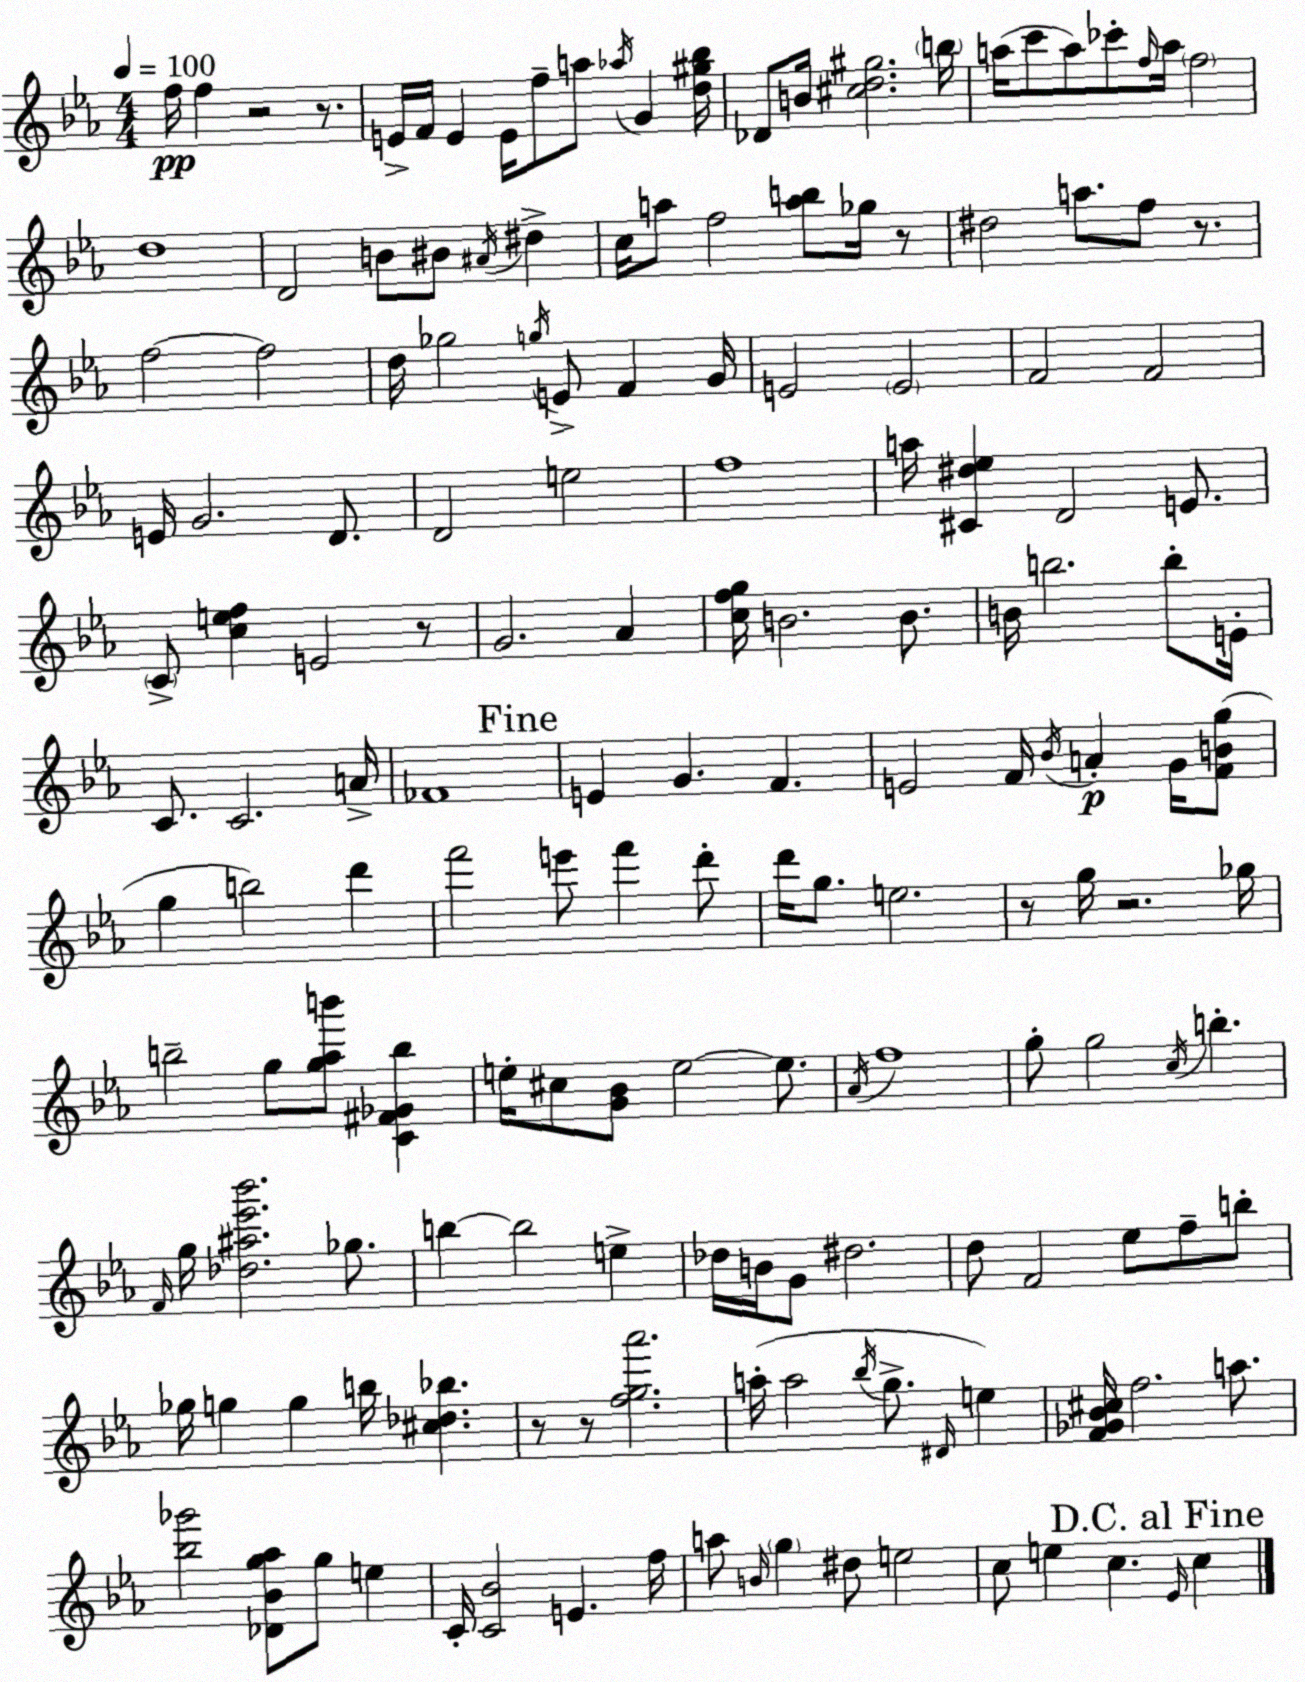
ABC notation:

X:1
T:
M:4/4
L:1/8
Q:1/4=100
K:Cm
!pp!f/2 f2 z4 z3/2 | !accent!=E/2 F/2 =E2 =E/2 !tenuto!f =a {/_a/2} G2 [d^gb]/2 | _D =B/2 [^c=d^g]6 =b/2 | (=a/2 c' =a) ._c' {f/2} =a/2 f4 |
d8 | D4 =B ^B {/^A/2} !accent!^d2 | c/2 =a f4 [=a=b] _g/2 z | ^d4 =a3/2 f z3/2 |
f4- f4 | d/2 _g4 {/=g/2} !accent!=E F2 =G/2 | =E4 =E4 | F4 F4 |
=E/2 G6 D3/2 | D4 =e4 | f8 | =a/2 [^C^de]2 =D4 =E3/2 |
!accent!C [c=ef]2 =E4 z | G6 A2 | [cfg]/2 =B6 =B3/2 | =B/2 =b6 .=b .=E/2 |
C3/2 C6 !accent!=A/2 | _F8 "^Fine"| =E2 G3 F3 | =E4 F/2 {/B/2} !p!.=A2 G/2 ([F=Bg] |
g2 =b4) d'2 | f'4 =e' f'2 .d' | d'/2 g3/2 =e6 | z g/2 z6 _g/2 |
!tenuto!=b4 g [ga=b'] [C^F_G=b]2 | .=e/2 ^c [GB] =e4- =e3/2 | {/A/2} f8 | .g g4 {/c/2} .=b3 |
{F/2} g/2 [_d^ae'b']6 _g3/2 | =b2- =b4 !accent!=e2 | _d/2 =B/2 G ^d6 | d F4 e !tenuto!f .=b |
_g/2 =g2 =g2 =b/2 [^c_d_b]3 | z z [fga']6 | (.=a/2 =a4 {/b/2} !accent!g3/2 {^D/2} =e2) | [F_GB^c]/2 f6 =a3/2 |
[b_g']4 [_DB=ga] =g =e2 | .C/2 [CB]4 =E3 f/2 | =a {=B/2} g2 ^d =e4 | c =e2 c3 {_E/2} c2 "^D.C. al Fine"|]